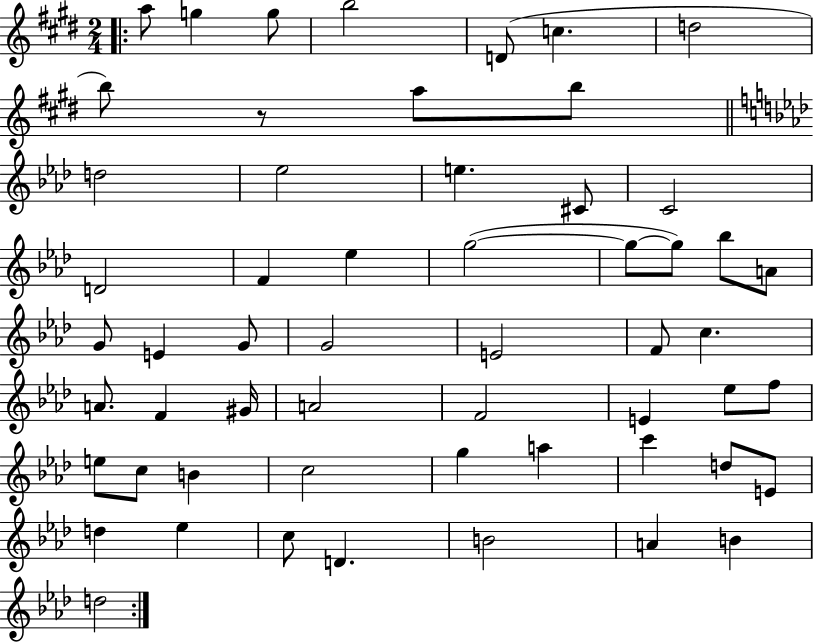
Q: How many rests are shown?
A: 1